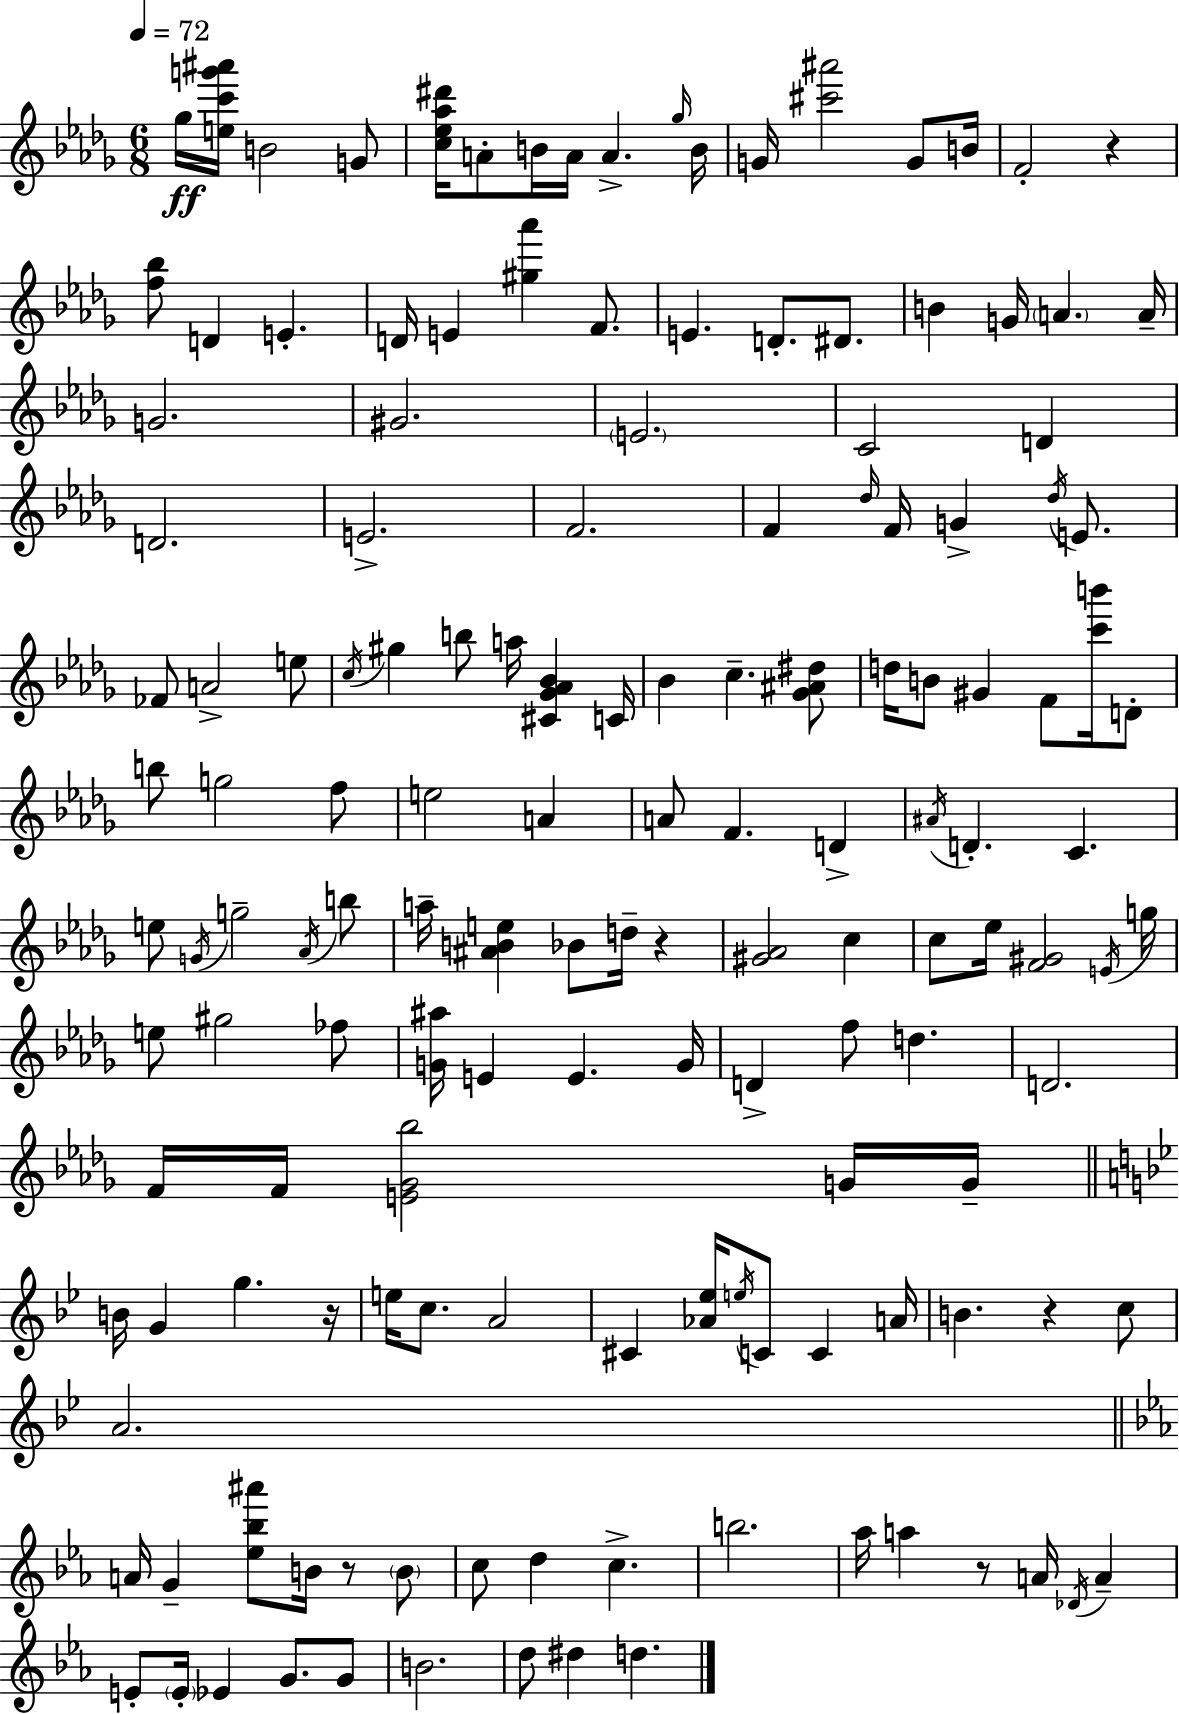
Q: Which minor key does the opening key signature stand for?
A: Bb minor